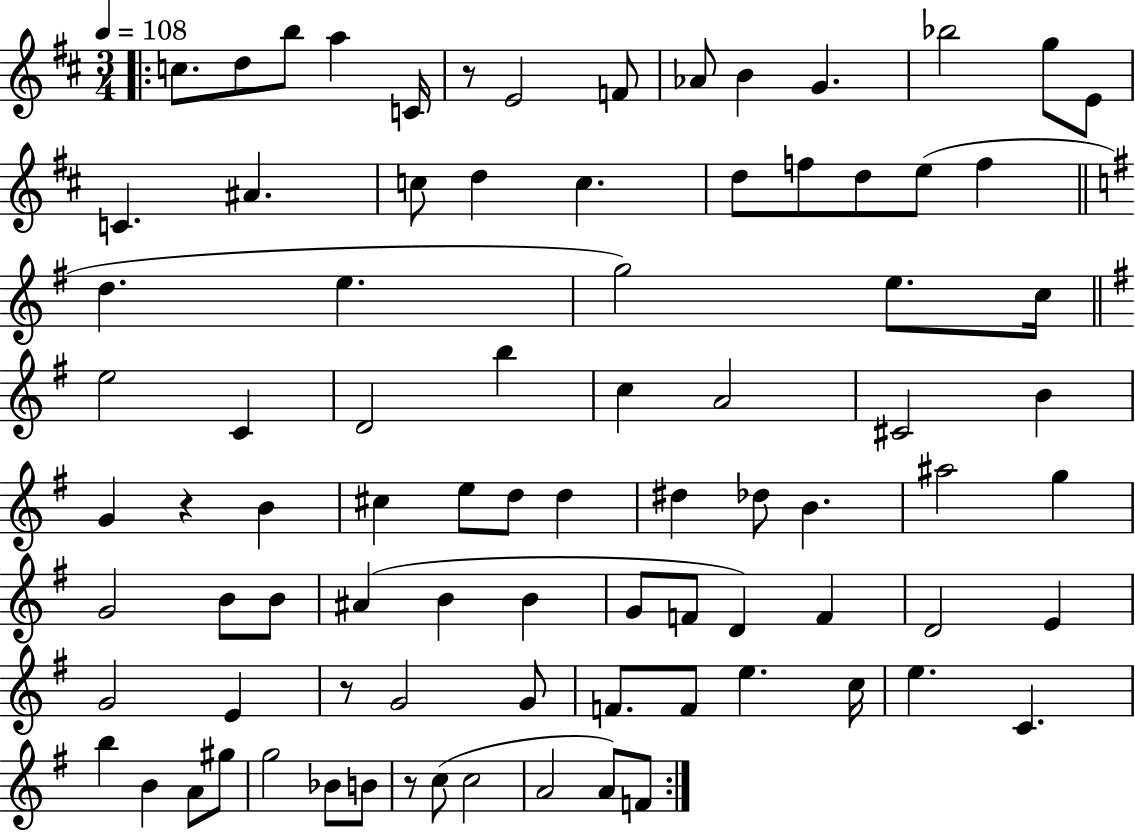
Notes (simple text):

C5/e. D5/e B5/e A5/q C4/s R/e E4/h F4/e Ab4/e B4/q G4/q. Bb5/h G5/e E4/e C4/q. A#4/q. C5/e D5/q C5/q. D5/e F5/e D5/e E5/e F5/q D5/q. E5/q. G5/h E5/e. C5/s E5/h C4/q D4/h B5/q C5/q A4/h C#4/h B4/q G4/q R/q B4/q C#5/q E5/e D5/e D5/q D#5/q Db5/e B4/q. A#5/h G5/q G4/h B4/e B4/e A#4/q B4/q B4/q G4/e F4/e D4/q F4/q D4/h E4/q G4/h E4/q R/e G4/h G4/e F4/e. F4/e E5/q. C5/s E5/q. C4/q. B5/q B4/q A4/e G#5/e G5/h Bb4/e B4/e R/e C5/e C5/h A4/h A4/e F4/e